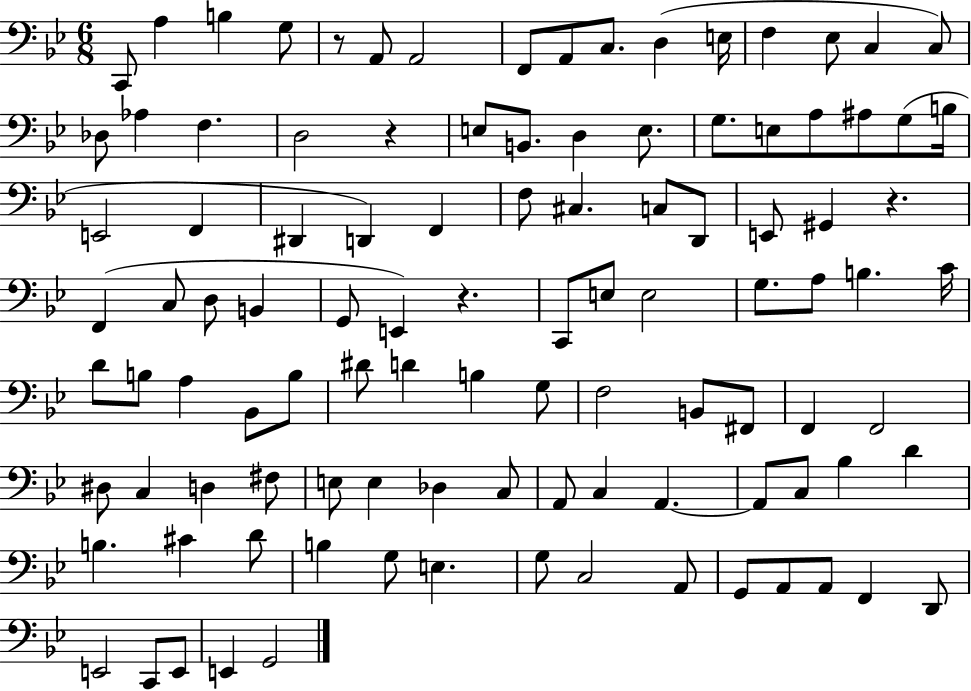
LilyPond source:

{
  \clef bass
  \numericTimeSignature
  \time 6/8
  \key bes \major
  c,8 a4 b4 g8 | r8 a,8 a,2 | f,8 a,8 c8. d4( e16 | f4 ees8 c4 c8) | \break des8 aes4 f4. | d2 r4 | e8 b,8. d4 e8. | g8. e8 a8 ais8 g8( b16 | \break e,2 f,4 | dis,4 d,4) f,4 | f8 cis4. c8 d,8 | e,8 gis,4 r4. | \break f,4( c8 d8 b,4 | g,8 e,4) r4. | c,8 e8 e2 | g8. a8 b4. c'16 | \break d'8 b8 a4 bes,8 b8 | dis'8 d'4 b4 g8 | f2 b,8 fis,8 | f,4 f,2 | \break dis8 c4 d4 fis8 | e8 e4 des4 c8 | a,8 c4 a,4.~ | a,8 c8 bes4 d'4 | \break b4. cis'4 d'8 | b4 g8 e4. | g8 c2 a,8 | g,8 a,8 a,8 f,4 d,8 | \break e,2 c,8 e,8 | e,4 g,2 | \bar "|."
}